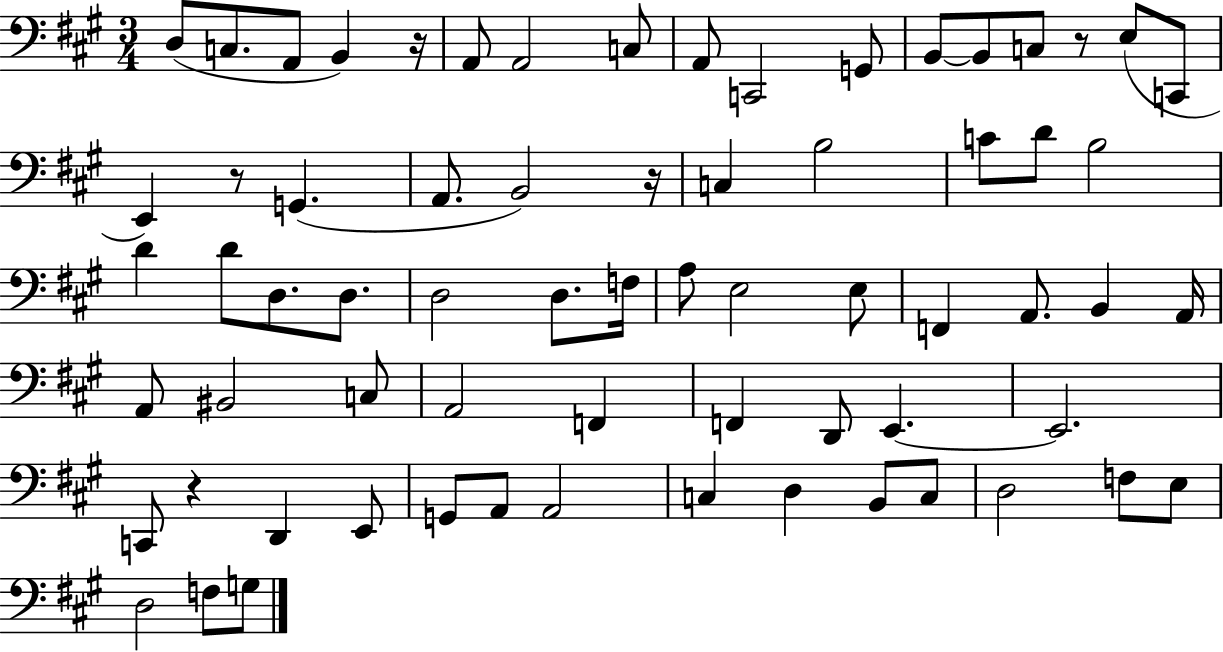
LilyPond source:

{
  \clef bass
  \numericTimeSignature
  \time 3/4
  \key a \major
  d8( c8. a,8 b,4) r16 | a,8 a,2 c8 | a,8 c,2 g,8 | b,8~ b,8 c8 r8 e8( c,8 | \break e,4) r8 g,4.( | a,8. b,2) r16 | c4 b2 | c'8 d'8 b2 | \break d'4 d'8 d8. d8. | d2 d8. f16 | a8 e2 e8 | f,4 a,8. b,4 a,16 | \break a,8 bis,2 c8 | a,2 f,4 | f,4 d,8 e,4.~ | e,2. | \break c,8 r4 d,4 e,8 | g,8 a,8 a,2 | c4 d4 b,8 c8 | d2 f8 e8 | \break d2 f8 g8 | \bar "|."
}